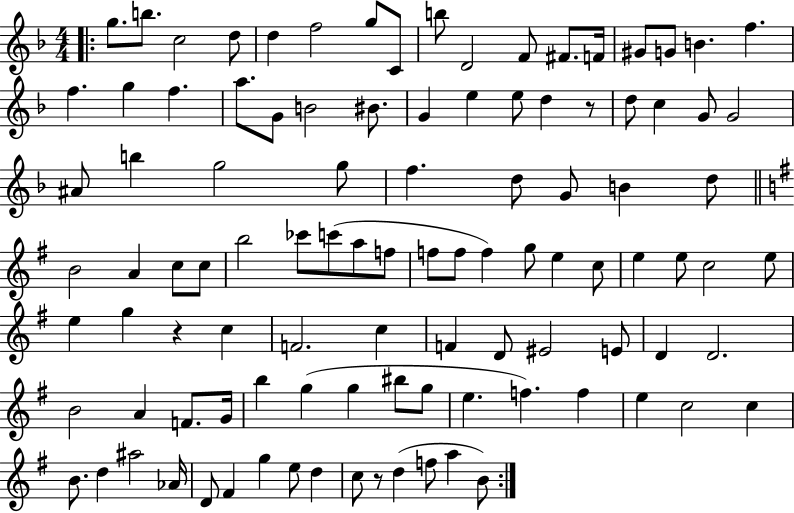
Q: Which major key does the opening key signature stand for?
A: F major